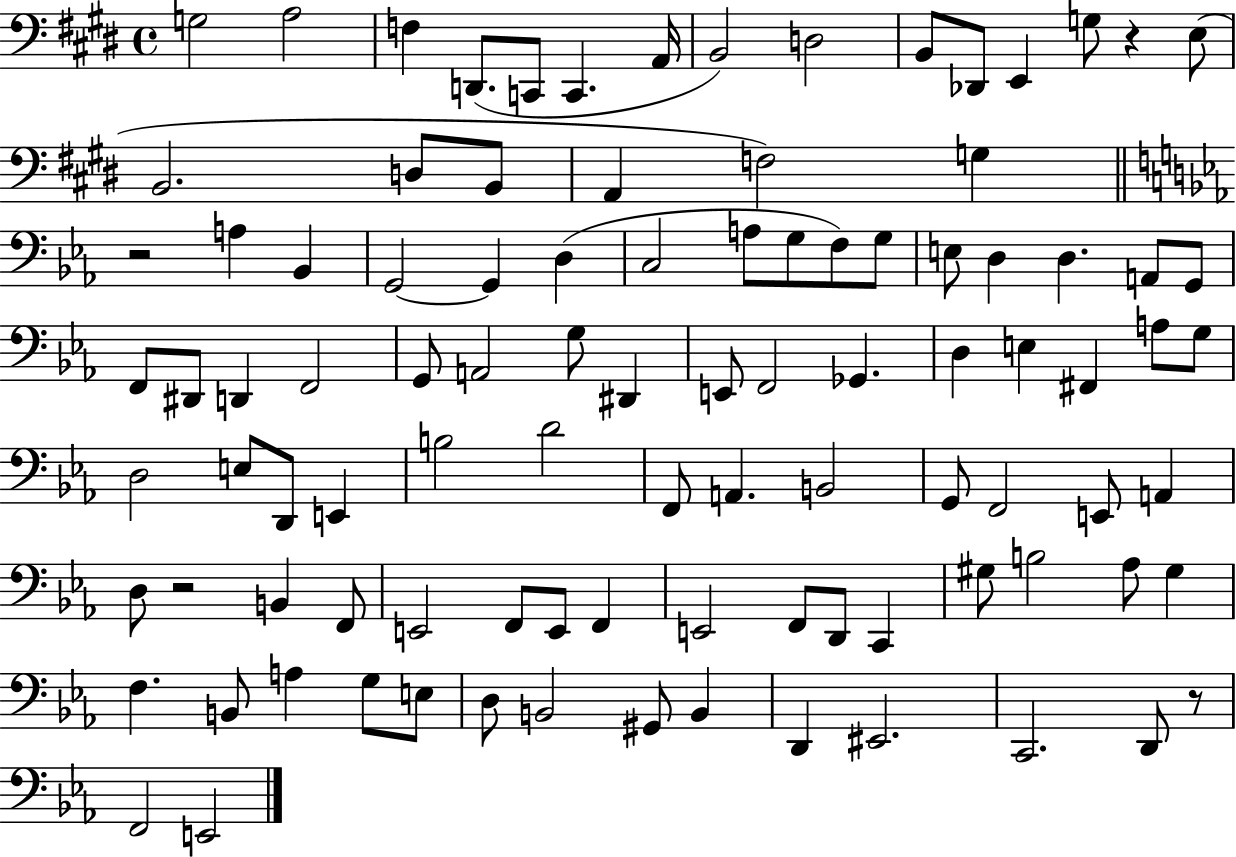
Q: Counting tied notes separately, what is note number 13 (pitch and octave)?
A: G3